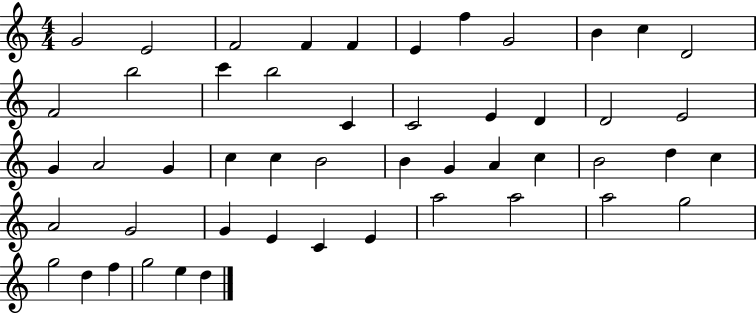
{
  \clef treble
  \numericTimeSignature
  \time 4/4
  \key c \major
  g'2 e'2 | f'2 f'4 f'4 | e'4 f''4 g'2 | b'4 c''4 d'2 | \break f'2 b''2 | c'''4 b''2 c'4 | c'2 e'4 d'4 | d'2 e'2 | \break g'4 a'2 g'4 | c''4 c''4 b'2 | b'4 g'4 a'4 c''4 | b'2 d''4 c''4 | \break a'2 g'2 | g'4 e'4 c'4 e'4 | a''2 a''2 | a''2 g''2 | \break g''2 d''4 f''4 | g''2 e''4 d''4 | \bar "|."
}